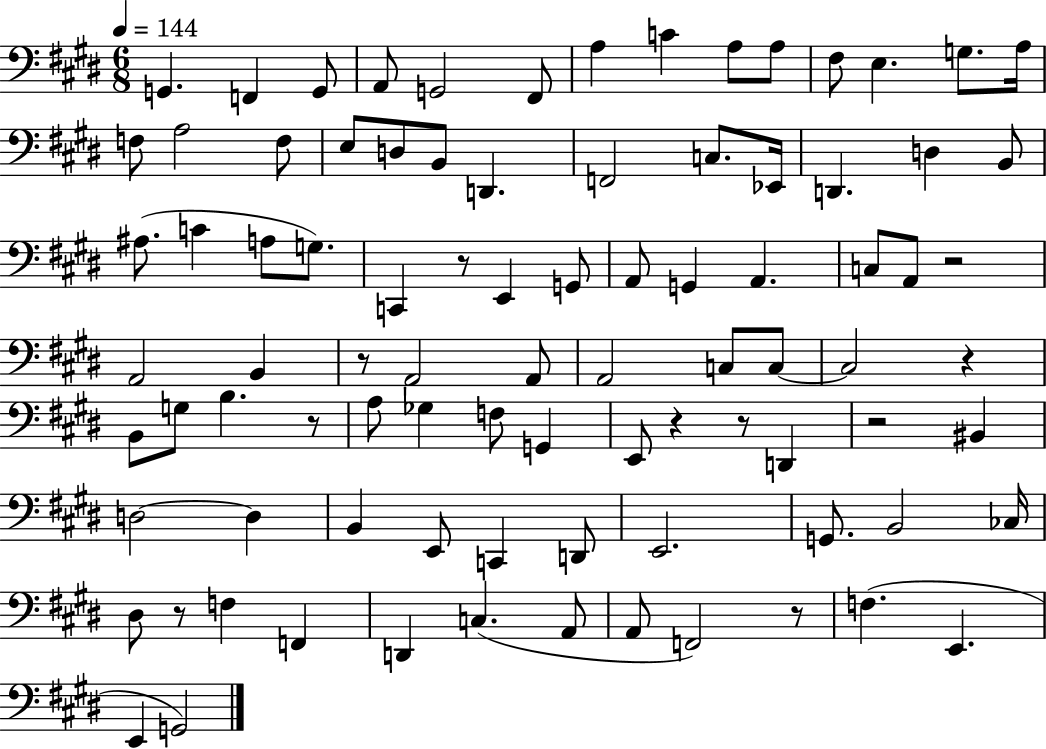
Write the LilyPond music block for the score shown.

{
  \clef bass
  \numericTimeSignature
  \time 6/8
  \key e \major
  \tempo 4 = 144
  g,4. f,4 g,8 | a,8 g,2 fis,8 | a4 c'4 a8 a8 | fis8 e4. g8. a16 | \break f8 a2 f8 | e8 d8 b,8 d,4. | f,2 c8. ees,16 | d,4. d4 b,8 | \break ais8.( c'4 a8 g8.) | c,4 r8 e,4 g,8 | a,8 g,4 a,4. | c8 a,8 r2 | \break a,2 b,4 | r8 a,2 a,8 | a,2 c8 c8~ | c2 r4 | \break b,8 g8 b4. r8 | a8 ges4 f8 g,4 | e,8 r4 r8 d,4 | r2 bis,4 | \break d2~ d4 | b,4 e,8 c,4 d,8 | e,2. | g,8. b,2 ces16 | \break dis8 r8 f4 f,4 | d,4 c4.( a,8 | a,8 f,2) r8 | f4.( e,4. | \break e,4 g,2) | \bar "|."
}